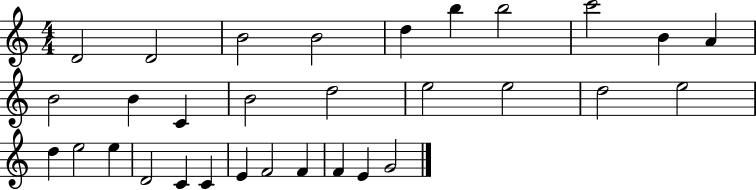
X:1
T:
M:4/4
L:1/8
K:C
D4 D4 | B4 B4 | d2 b2 b4 | c'4 B2 A2 |
B4 B2 C2 | B4 d4 | e4 e4 | d4 e4 |
d2 e4 e2 | D4 C2 C2 | E2 F4 F2 | F2 E2 G4 |]